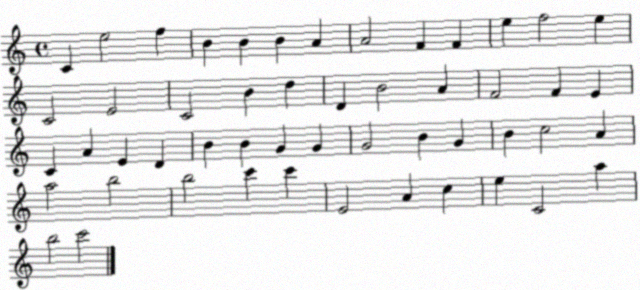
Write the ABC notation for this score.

X:1
T:
M:C
L:1/8
K:C
C2 e4 f2 | B2 B2 B2 A2 | A4 F2 F2 | e2 f4 e2 |
C4 E4 | C4 B2 d2 | D2 B4 A2 | F4 F2 E2 |
C2 A2 E2 D2 | B2 B2 G2 G2 | G4 B2 G2 | B2 c4 A2 |
a4 b4 | b4 c'2 c'2 | E4 A2 c2 | e2 C4 a2 |
b4 c'4 |]